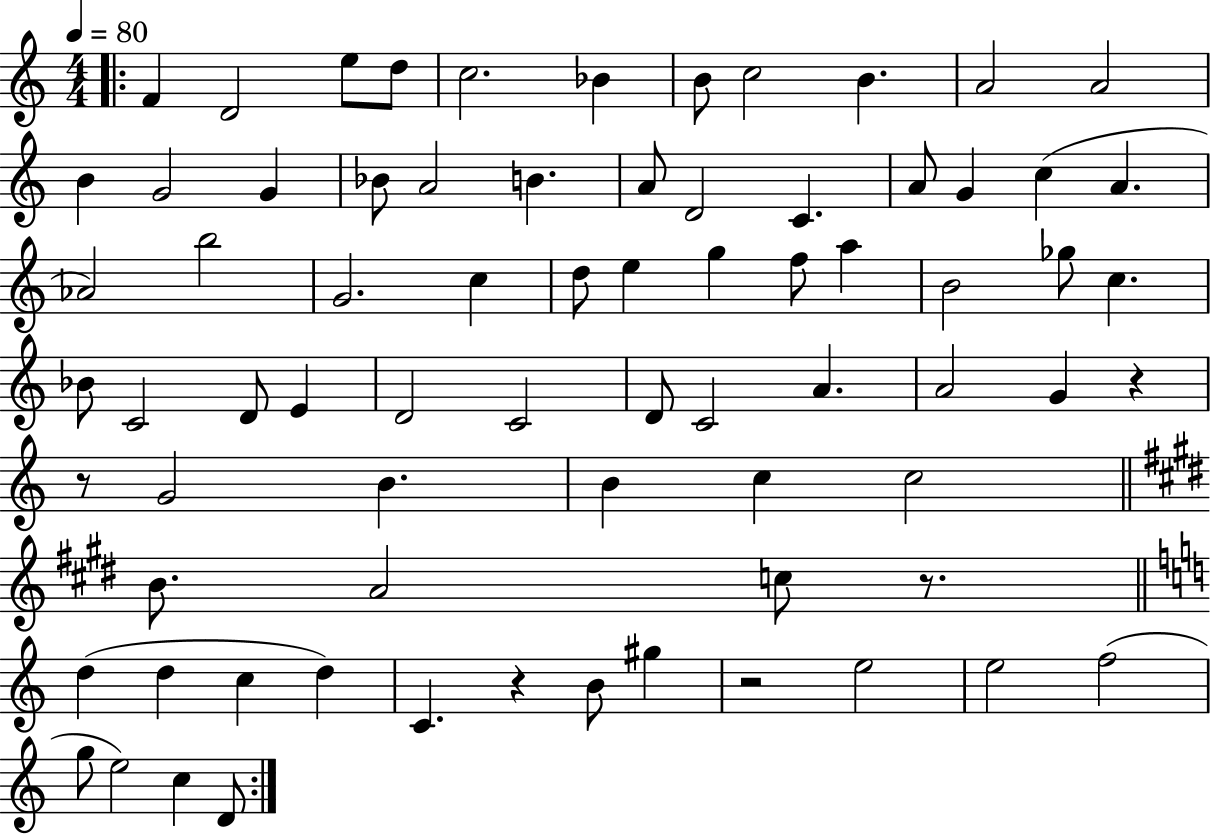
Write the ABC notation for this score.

X:1
T:
M:4/4
L:1/8
Q:1/4=80
K:C
|: F2 D4 e d | c6 _B2 | B c4 B3 | A4 A4 |
B2 G4 G2 | _B A4 =B3 | A D4 C3 | A G2 (c2 A3 |
_A4) b4 | G6 c2 | d e2 g2 f a2 | B4 _g c3 |
_B C4 D E2 | D4 C4 | D C4 A3 | A4 G2 z2 |
z G4 B3 | B2 c2 c4 ||
K:E
B3/2 A4 =c z3/2 ||
K:Am
(d2 d2 c2 d2) | C3 z2 B ^g2 | z4 e4 | e4 (f4 |
g e4) c2 D :|